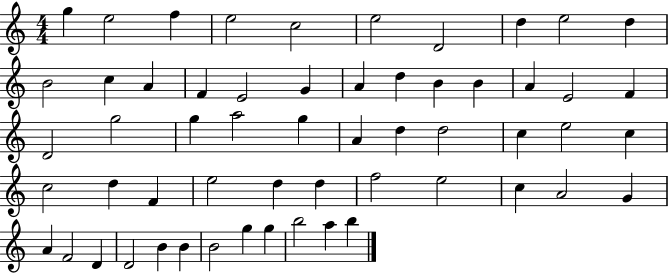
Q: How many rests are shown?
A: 0